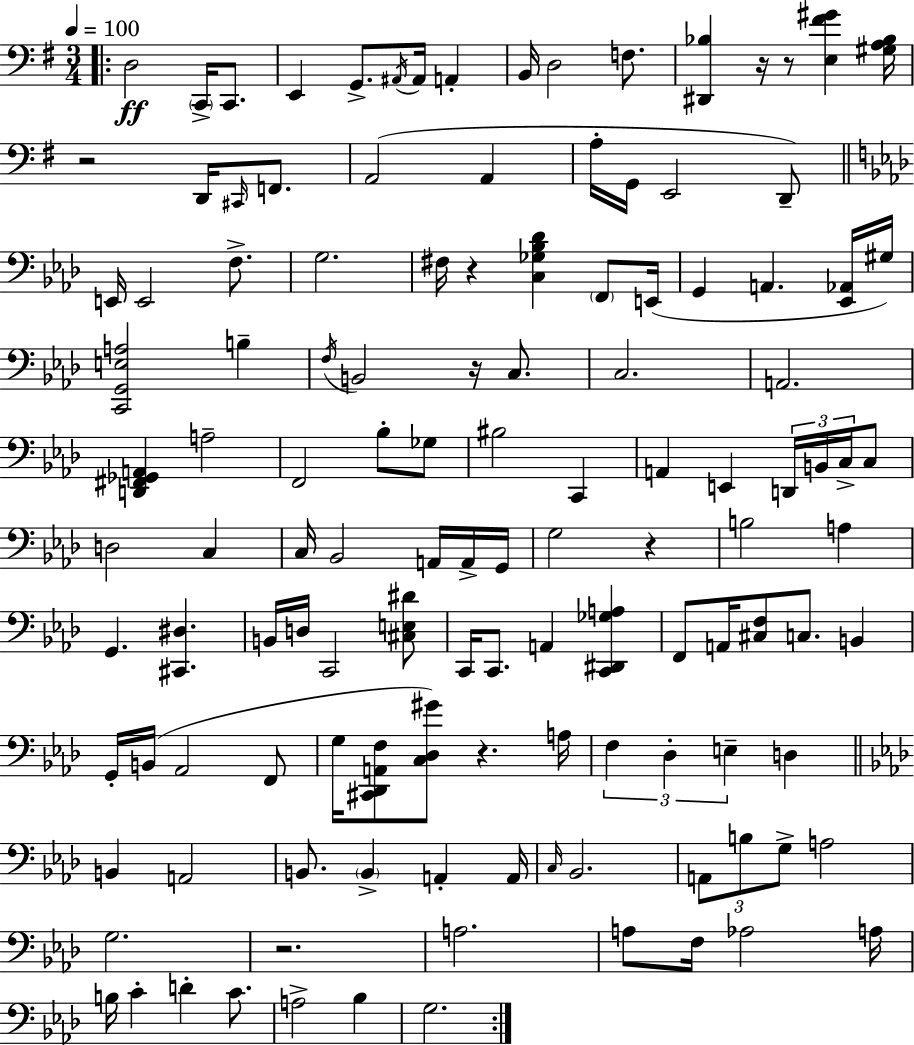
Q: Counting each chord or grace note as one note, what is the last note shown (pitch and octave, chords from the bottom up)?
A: G3